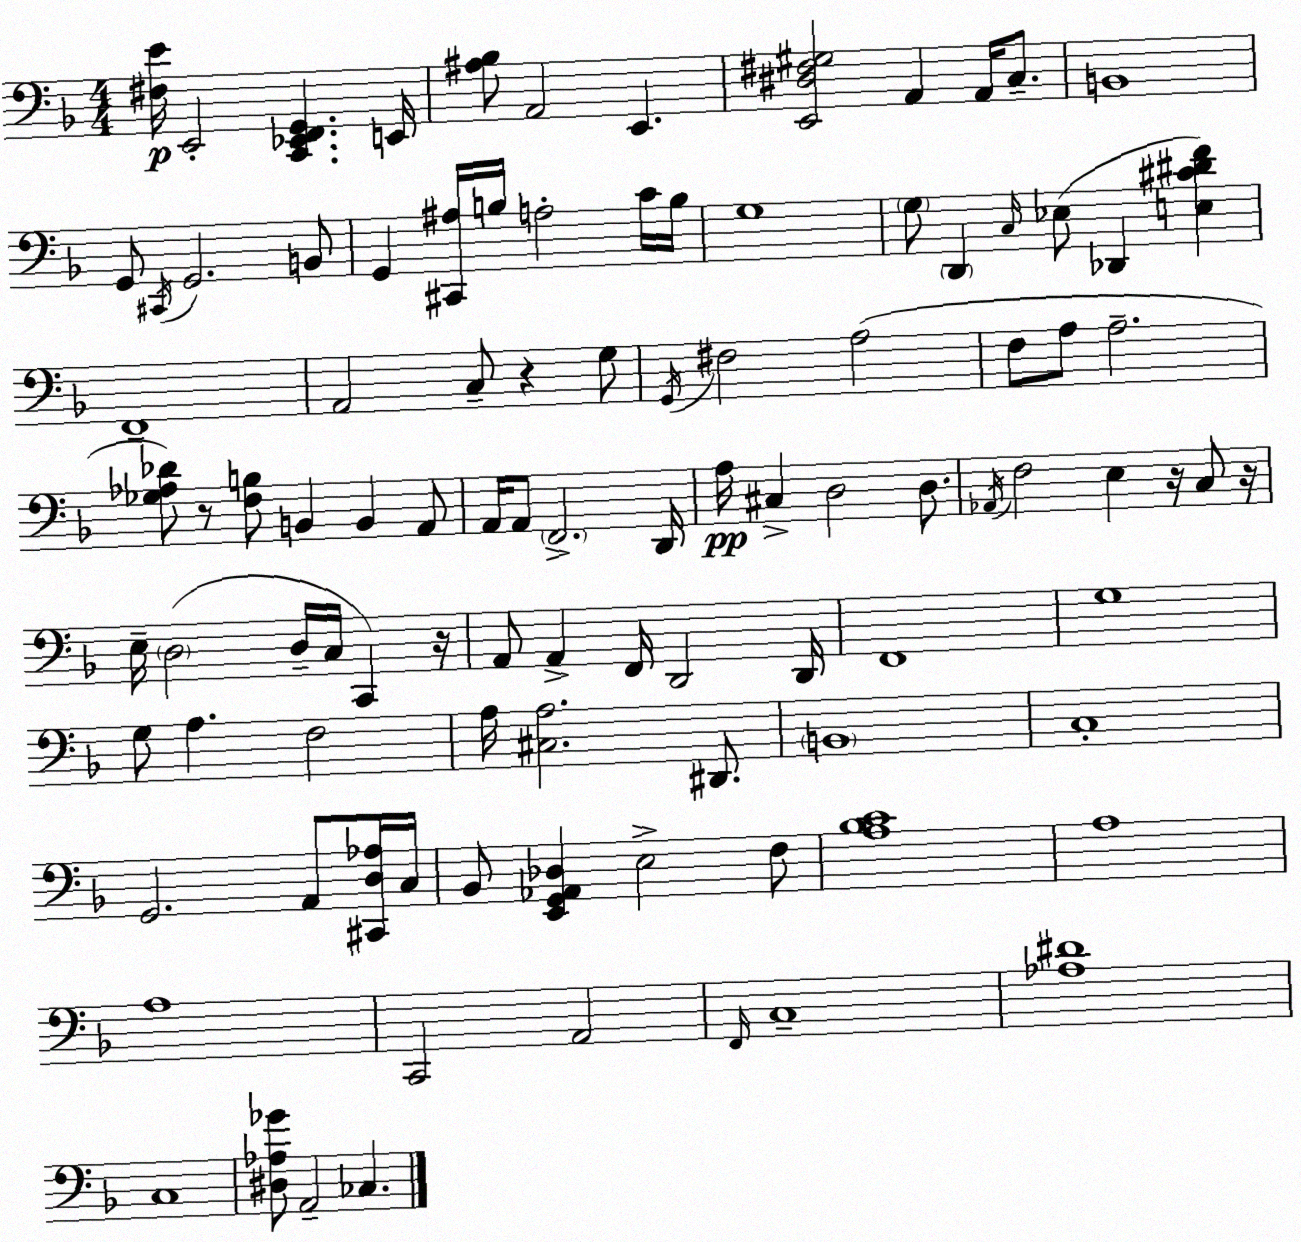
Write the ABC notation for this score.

X:1
T:
M:4/4
L:1/8
K:Dm clef=bass
!p![^F,E]/2 .E,,4 [C,,_E,,=F,,G,,]3 =E,,/2 | [^A,B,] =A,,4 E,,3 | [E,,^D,^F,^G,]4 A,,2 A,,/2 !tenuto!C,3/2 | =B,,8 |
G,, {/^C,,/2} G,,6 =B,, | G,,2 [^C,,^A,]/2 =B,/2 .=A,4 =C/2 =B,/2 | G,8 | G, D,,2 {C,/2} (_E, _D,,2 [=E,^C^DF]2) |
!tenuto!F,,8 | A,,4 !tenuto!C, z2 G, | {/G,,/2} ^F,4 (A,4 | F, A, !tenuto!A,6 |
[_G,_A,_D]) z [F,=B,] =B,,2 =B,,2 =A,, | A,,/2 A,, !accent!F,,6 D,,/2 | !pp!A,/2 !accent!^C,2 D,4 D,3/2 | {/_A,,/2} F,4 E,2 z/2 C, z/2 |
!tenuto!E,/2 (D,4 !tenuto!D,/2 C,/2 C,,2) z/2 | A,, !accent!A,,2 F,,/2 D,,4 D,,/2 | F,,8 | G,8 |
G, A,3 F,4 | A,/2 [^C,A,]6 ^D,,3/2 | =B,,8 | .C,8 |
G,,6 A,, [^C,,D,_A,]/2 =C,/2 | B,, [E,,G,,_A,,_D,]2 !accent!E,4 F, | [A,B,C]8 | A,8 |
A,8 | C,,4 A,,4 | {F,,/2} !tenuto!C,8 | [_A,^D]8 |
C,8 | [^D,_A,_G] !tenuto!=A,,4 _C,3 |]